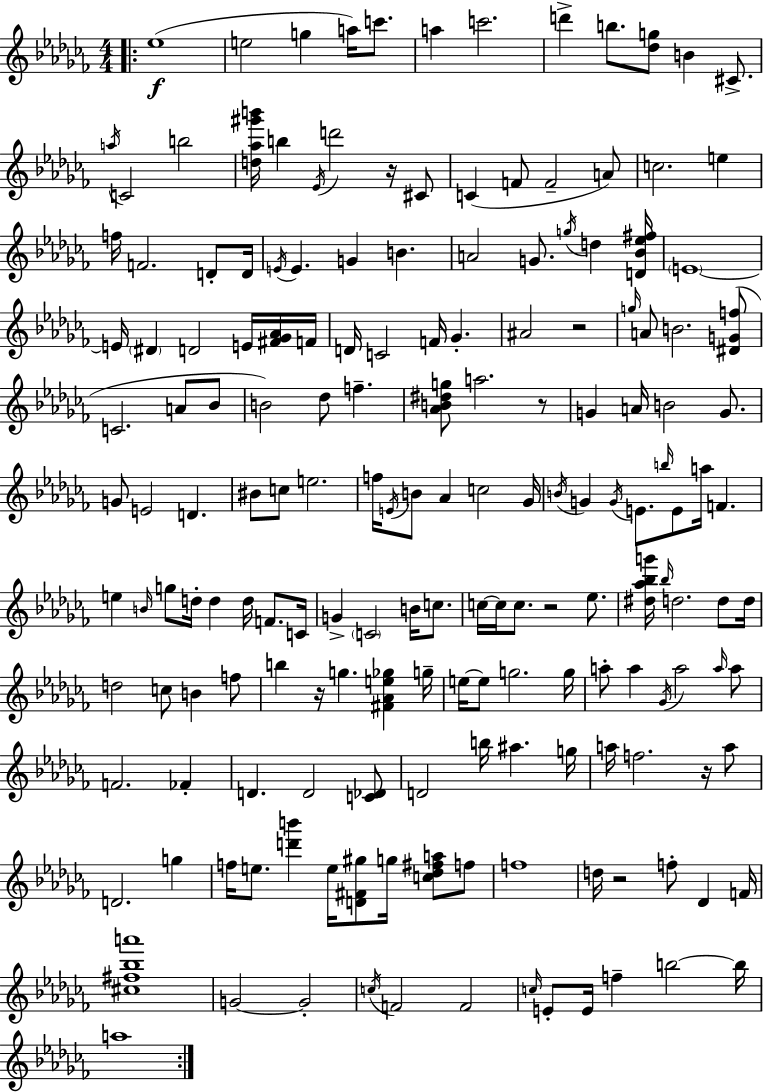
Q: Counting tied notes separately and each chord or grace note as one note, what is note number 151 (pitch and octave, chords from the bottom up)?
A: F5